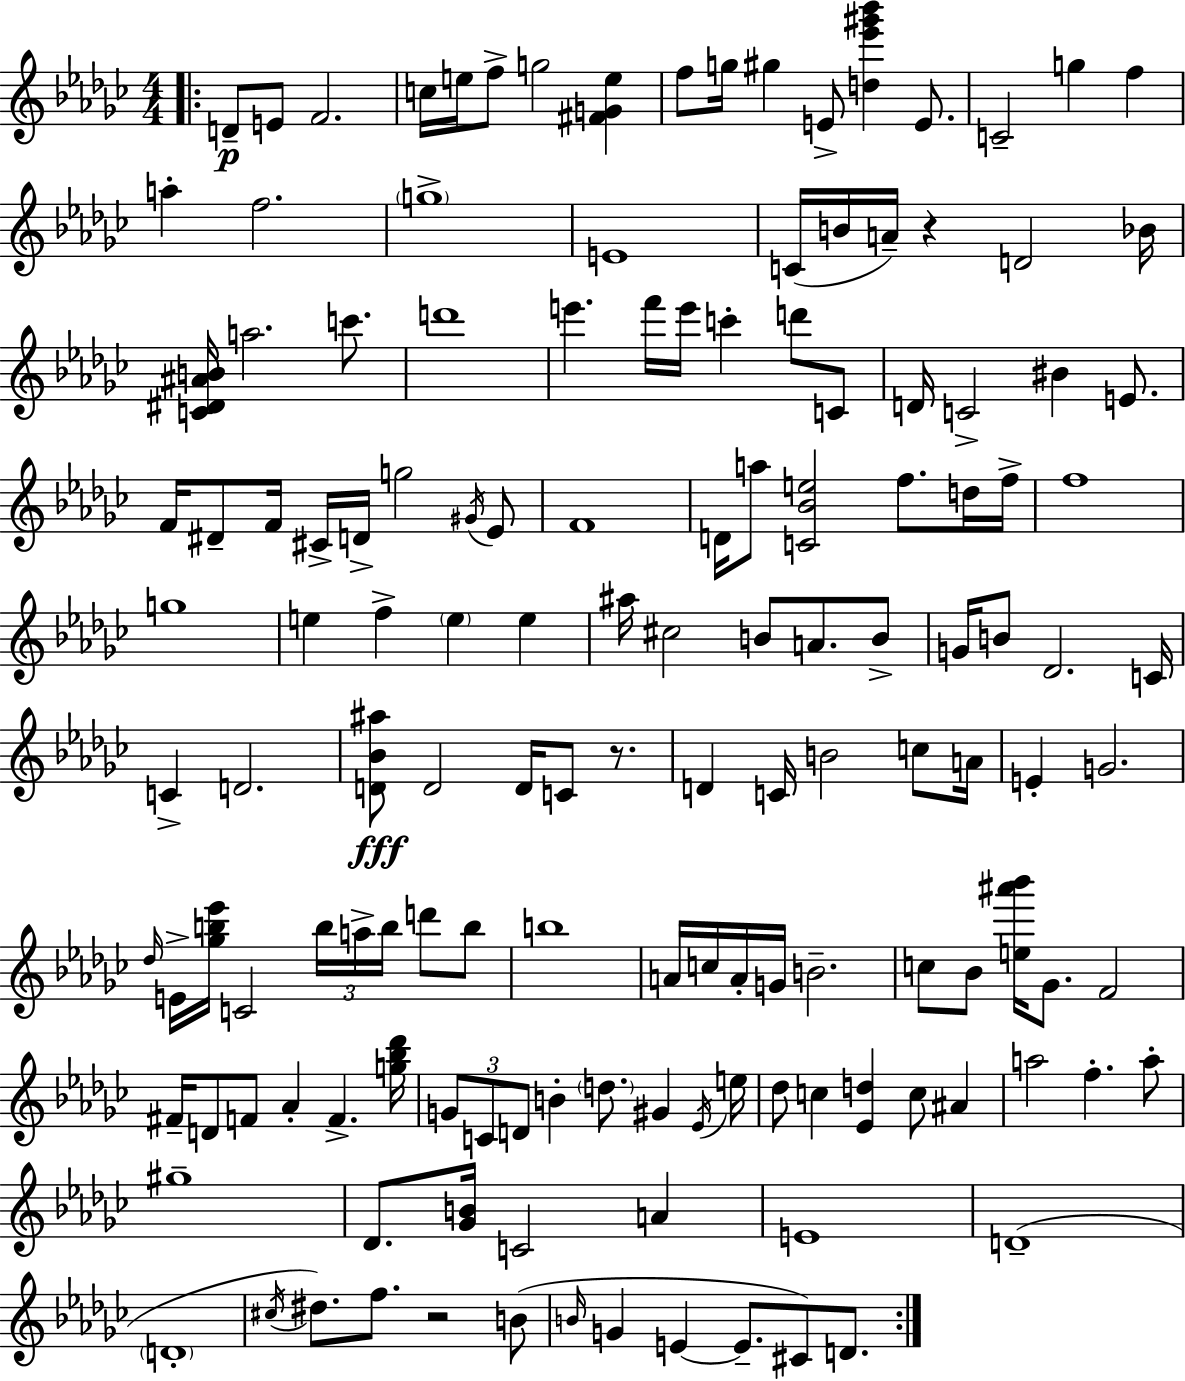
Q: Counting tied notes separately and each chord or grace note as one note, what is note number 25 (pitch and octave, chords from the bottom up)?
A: D4